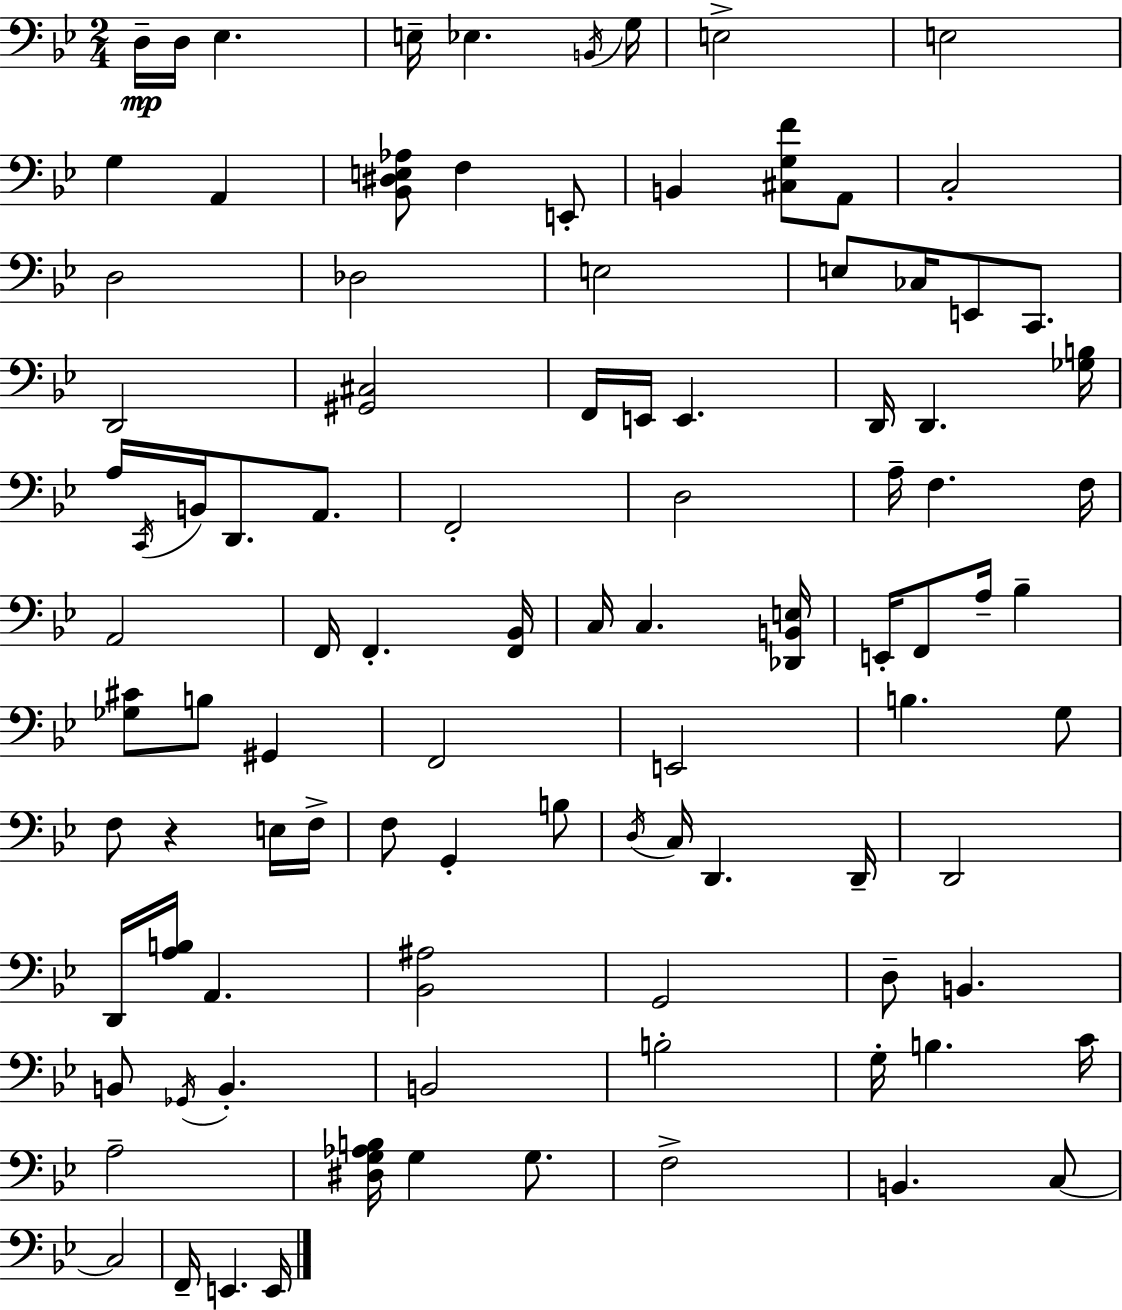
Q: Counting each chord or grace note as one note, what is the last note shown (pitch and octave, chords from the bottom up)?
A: E2